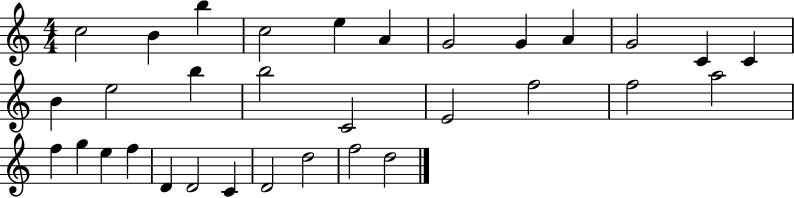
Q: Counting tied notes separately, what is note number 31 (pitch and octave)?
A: F5